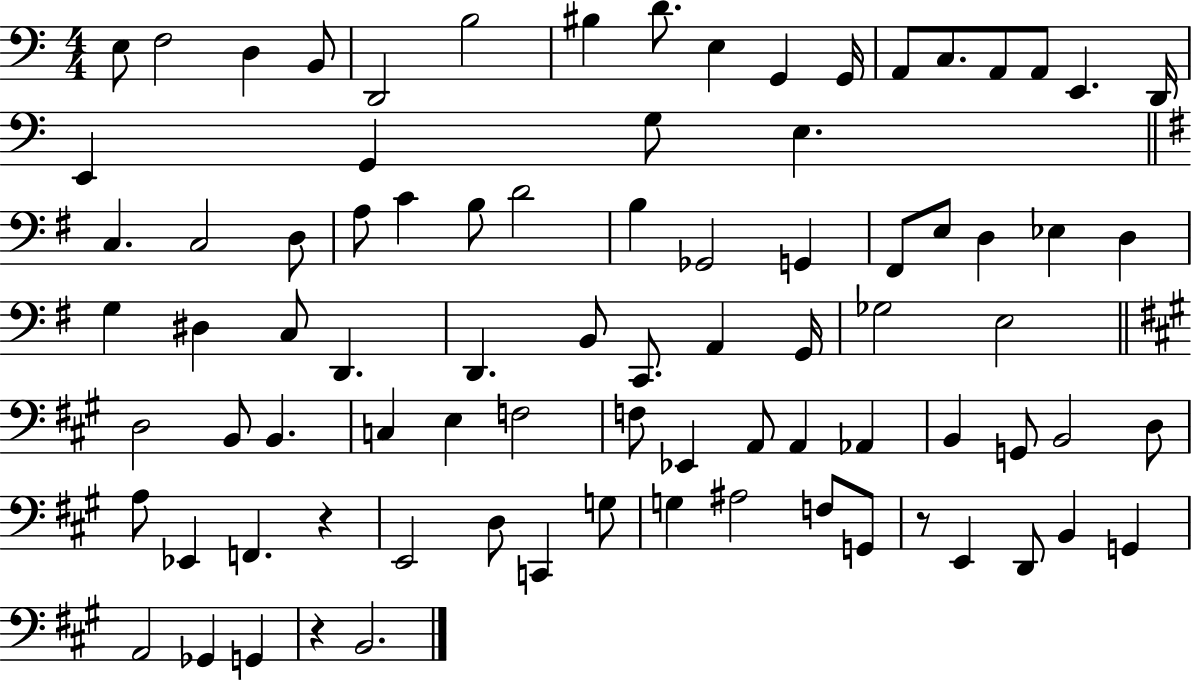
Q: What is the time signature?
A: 4/4